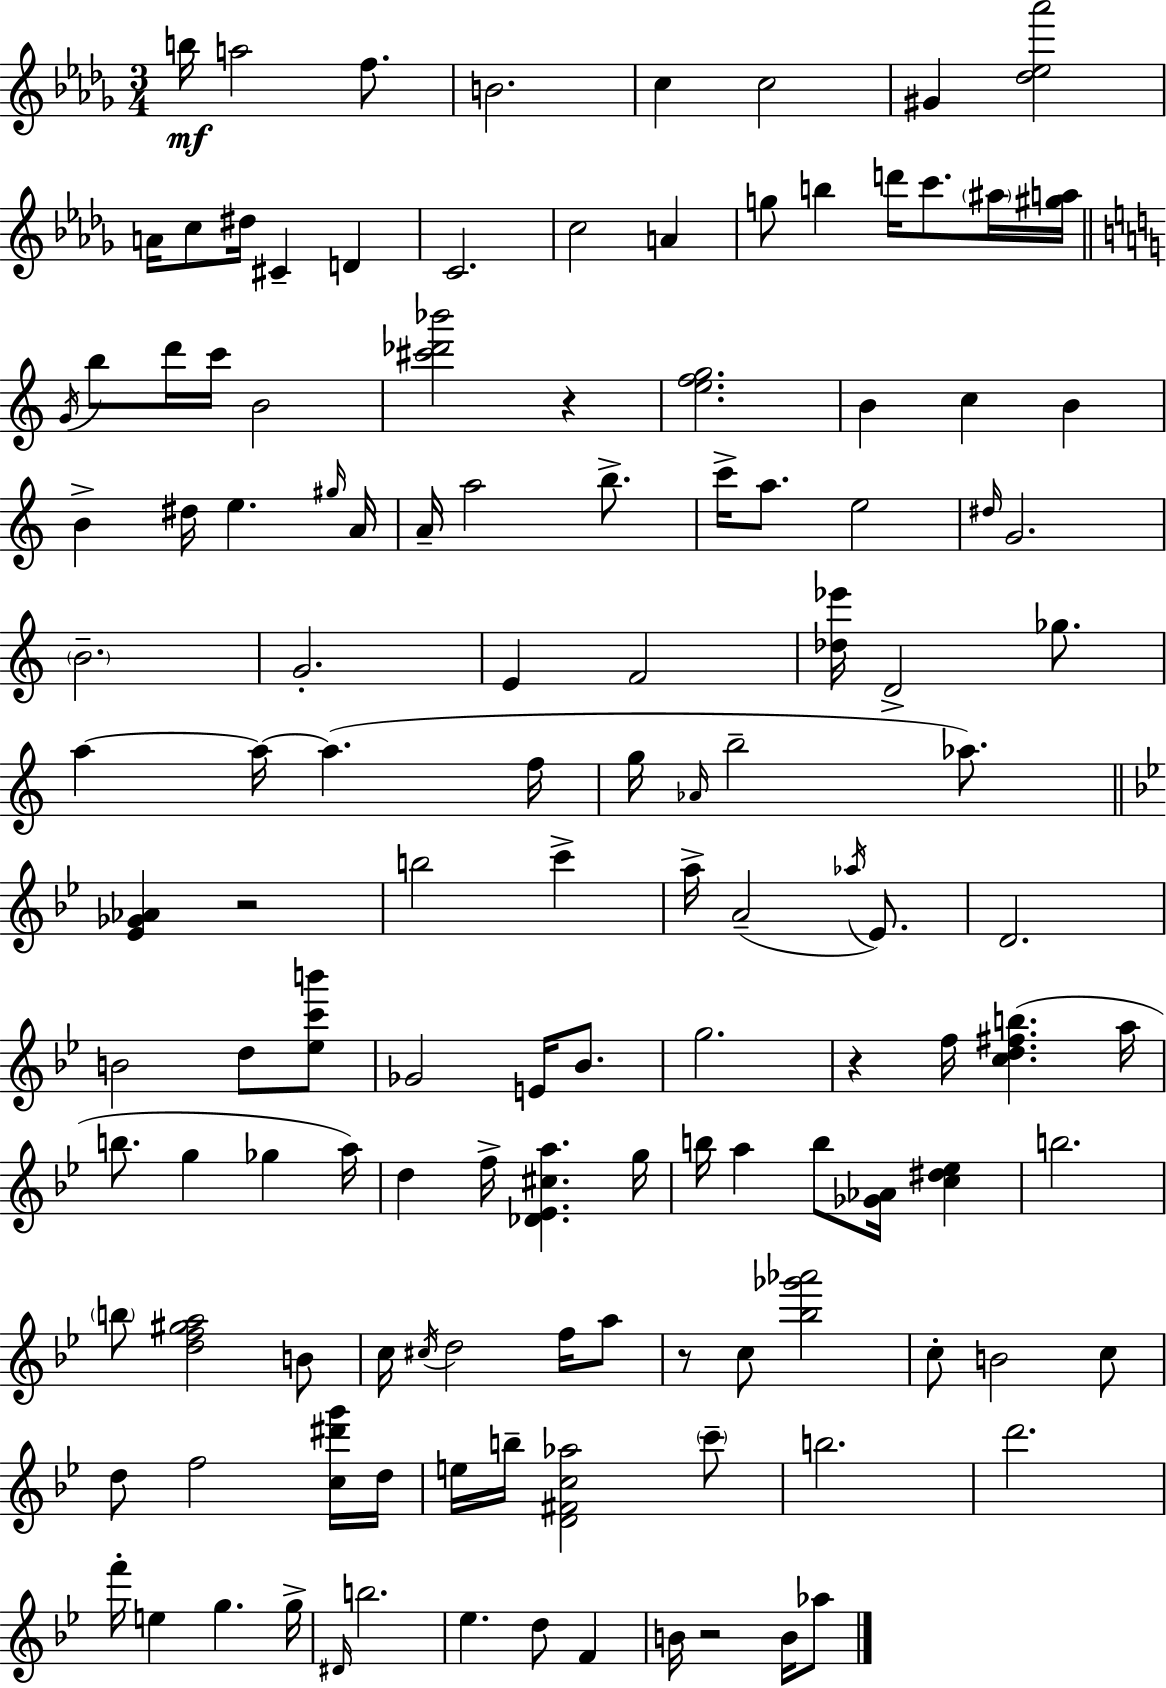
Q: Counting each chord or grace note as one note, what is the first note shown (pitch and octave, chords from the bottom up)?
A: B5